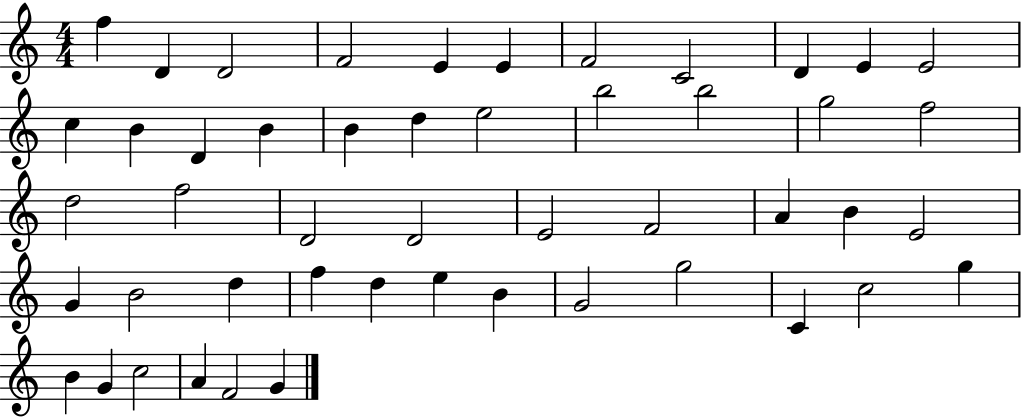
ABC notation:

X:1
T:
M:4/4
L:1/8
K:C
f2 D2 D4 | F4 E2 E2 | F4 C4 | D2 E2 E4 |
c2 B2 D2 B2 | B2 d2 e4 | b4 b4 | g4 f4 |
d4 f4 | D4 D4 | E4 F4 | A2 B2 E4 |
G2 B4 d2 | f2 d2 e2 B2 | G4 g4 | C2 c4 g2 |
B2 G2 c4 | A2 F4 G2 |]